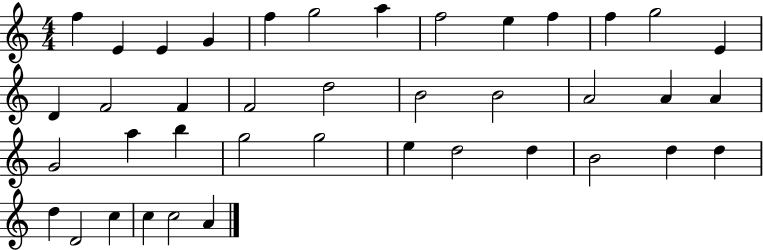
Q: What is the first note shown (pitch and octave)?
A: F5